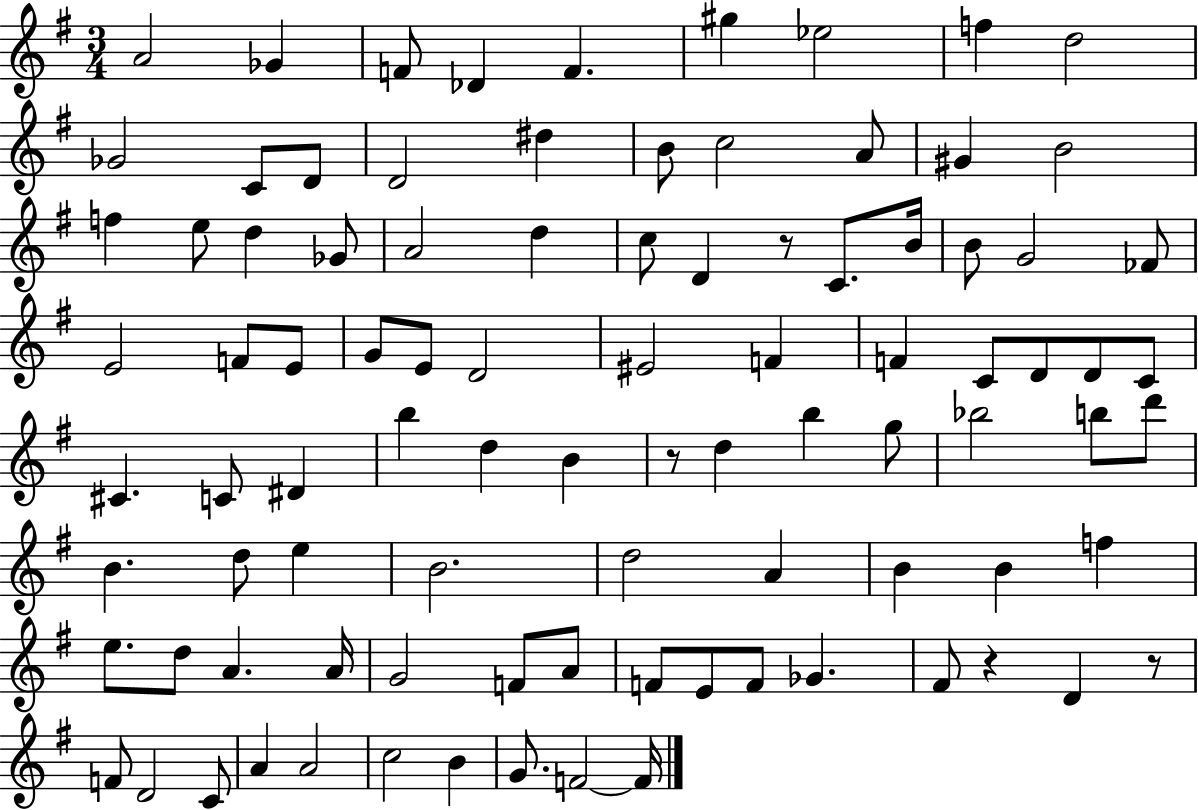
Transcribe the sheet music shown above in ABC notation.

X:1
T:
M:3/4
L:1/8
K:G
A4 _G2 | =F _D2 =F3 | ^g2 _e4 | =f2 d4 |
_G4 C D | D4 ^d2 | B c4 A | ^G2 B4 |
=f2 e d2 _G | A4 d2 | c D2 z C3/2 B/2 | B G4 _F |
E4 =F E | G E D4 | ^E4 =F2 | =F2 C D D C |
^C3 =C ^D2 | b2 d2 B2 | z d2 b2 g | _b4 =b d' |
B3 d e2 | B6 | d4 A2 | B2 B2 =f2 |
e3/2 d A3 A/2 | G4 =F A | =F E =F _G3 | F z2 D2 z |
=F D4 C | A2 A4 | c4 B2 | G3/2 =F4- =F/2 |]